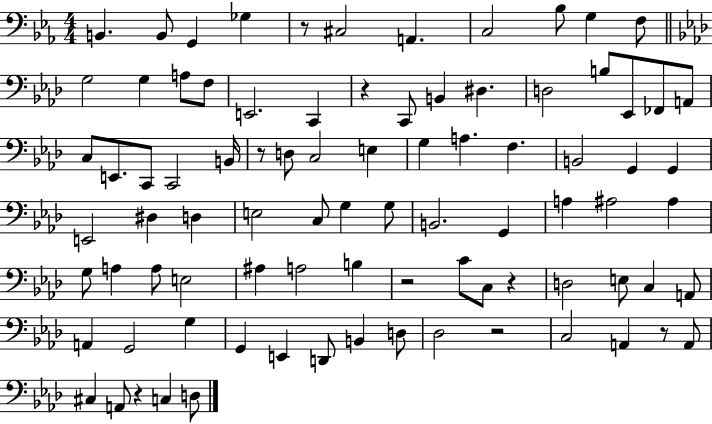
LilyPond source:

{
  \clef bass
  \numericTimeSignature
  \time 4/4
  \key ees \major
  b,4. b,8 g,4 ges4 | r8 cis2 a,4. | c2 bes8 g4 f8 | \bar "||" \break \key f \minor g2 g4 a8 f8 | e,2. c,4 | r4 c,8 b,4 dis4. | d2 b8 ees,8 fes,8 a,8 | \break c8 e,8. c,8 c,2 b,16 | r8 d8 c2 e4 | g4 a4. f4. | b,2 g,4 g,4 | \break e,2 dis4 d4 | e2 c8 g4 g8 | b,2. g,4 | a4 ais2 ais4 | \break g8 a4 a8 e2 | ais4 a2 b4 | r2 c'8 c8 r4 | d2 e8 c4 a,8 | \break a,4 g,2 g4 | g,4 e,4 d,8 b,4 d8 | des2 r2 | c2 a,4 r8 a,8 | \break cis4 a,8 r4 c4 d8 | \bar "|."
}